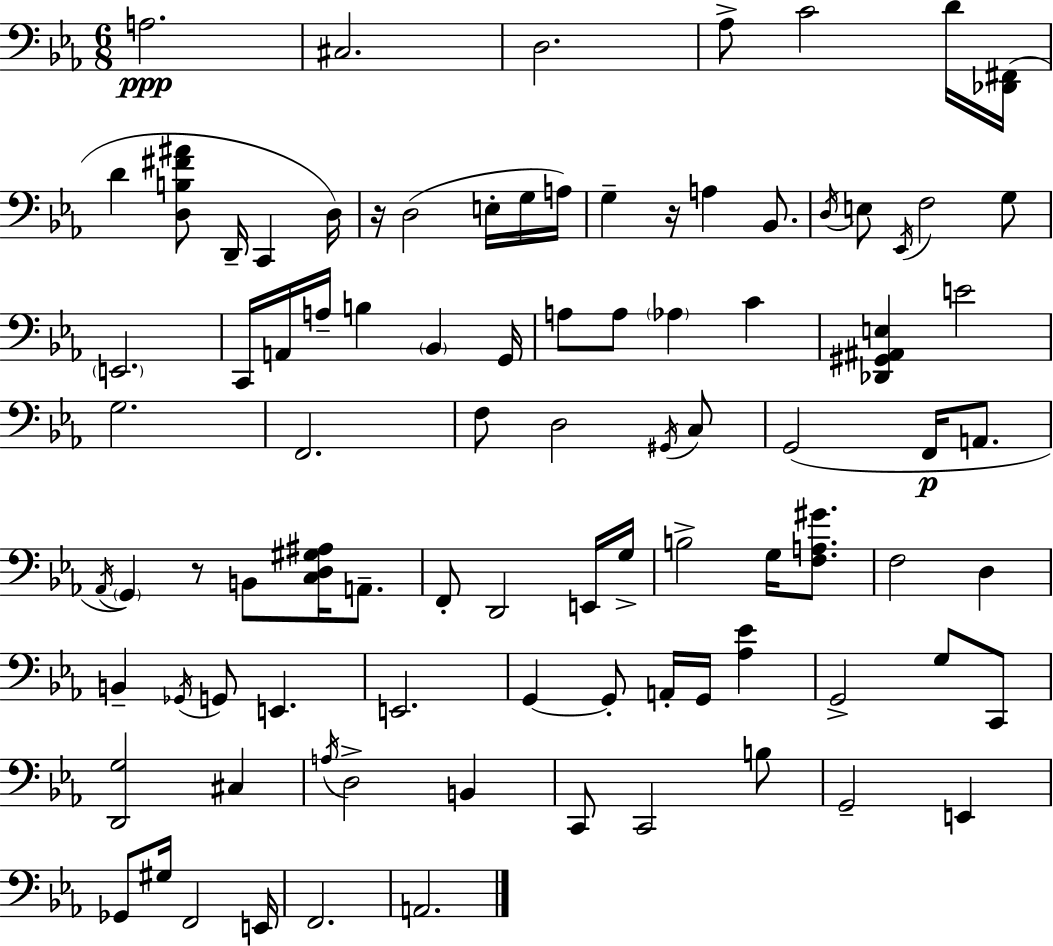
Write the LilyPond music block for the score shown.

{
  \clef bass
  \numericTimeSignature
  \time 6/8
  \key ees \major
  a2.\ppp | cis2. | d2. | aes8-> c'2 d'16 <des, fis,>16( | \break d'4 <d b fis' ais'>8 d,16-- c,4 d16) | r16 d2( e16-. g16 a16) | g4-- r16 a4 bes,8. | \acciaccatura { d16 } e8 \acciaccatura { ees,16 } f2 g8 | \break \parenthesize e,2. | c,16 a,16 a16-- b4 \parenthesize bes,4 g,16 | a8 a8 \parenthesize aes4 c'4 | <des, gis, ais, e>4 e'2 | \break g2. | f,2. | f8 d2 \acciaccatura { gis,16 } c8 | g,2( f,16\p a,8. | \break \acciaccatura { aes,16 } \parenthesize g,4) r8 b,8 <c d gis ais>16 a,8.-- | f,8-. d,2 e,16 g16-> | b2-> g16 <f a gis'>8. | f2 d4 | \break b,4-- \acciaccatura { ges,16 } g,8 e,4. | e,2. | g,4~ g,8-. a,16-. g,16 <aes ees'>4 | g,2-> g8 c,8 | \break <d, g>2 cis4 | \acciaccatura { a16 } d2-> b,4 | c,8 c,2 b8 | g,2-- e,4 | \break ges,8 gis16 f,2 e,16 | f,2. | a,2. | \bar "|."
}